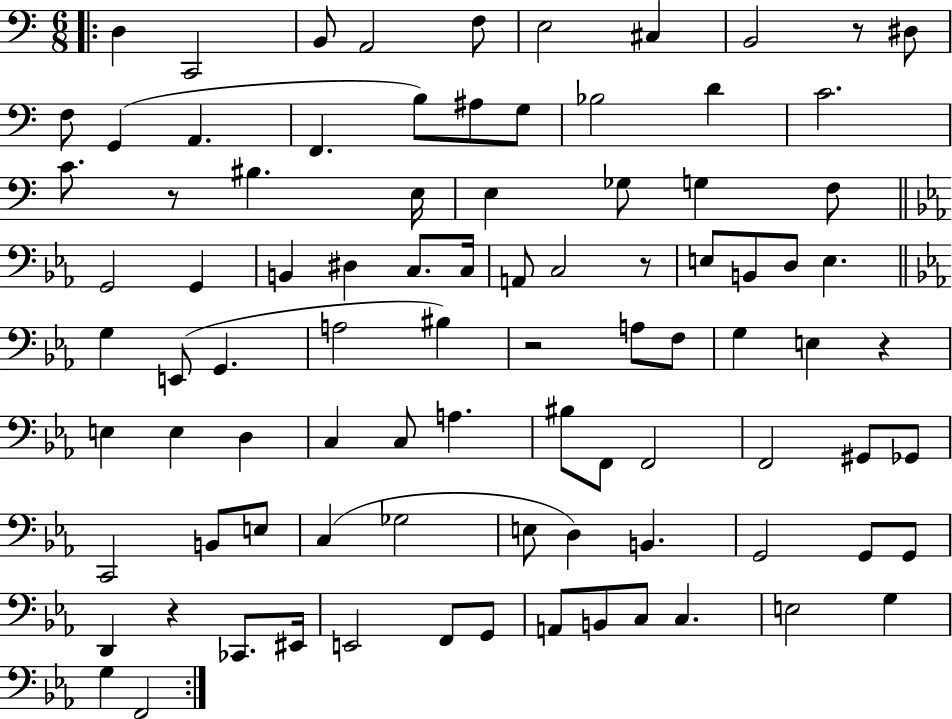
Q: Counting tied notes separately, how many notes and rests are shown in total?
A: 90